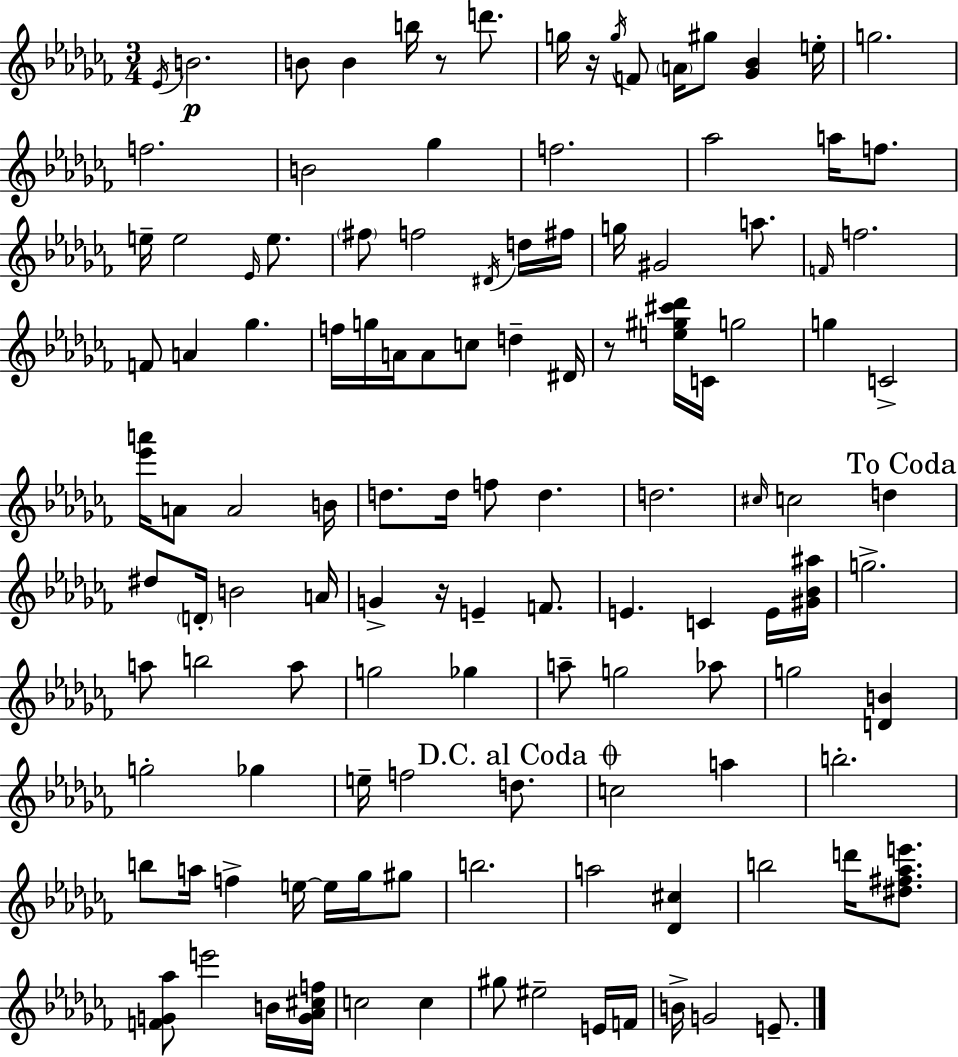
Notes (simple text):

{Eb4/s} B4/h. B4/e B4/q B5/s R/e D6/e. G5/s R/s {G5/s} F4/e A4/s G#5/e [Gb4,Bb4]/q E5/s G5/h. F5/h. B4/h Gb5/q F5/h. Ab5/h A5/s F5/e. E5/s E5/h {Eb4/s} E5/e. F#5/e F5/h {D#4/s} D5/s F#5/s G5/s G#4/h A5/e. {F4/s} F5/h. F4/e A4/q Gb5/q. F5/s G5/s A4/s A4/e C5/e D5/q D#4/s R/e [E5,G#5,C#6,Db6]/s C4/s G5/h G5/q C4/h [Eb6,A6]/s A4/e A4/h B4/s D5/e. D5/s F5/e D5/q. D5/h. {C#5/s} C5/h D5/q D#5/e D4/s B4/h A4/s G4/q R/s E4/q F4/e. E4/q. C4/q E4/s [G#4,Bb4,A#5]/s G5/h. A5/e B5/h A5/e G5/h Gb5/q A5/e G5/h Ab5/e G5/h [D4,B4]/q G5/h Gb5/q E5/s F5/h D5/e. C5/h A5/q B5/h. B5/e A5/s F5/q E5/s E5/s Gb5/s G#5/e B5/h. A5/h [Db4,C#5]/q B5/h D6/s [D#5,F#5,Ab5,E6]/e. [F4,G4,Ab5]/e E6/h B4/s [G4,Ab4,C#5,F5]/s C5/h C5/q G#5/e E#5/h E4/s F4/s B4/s G4/h E4/e.